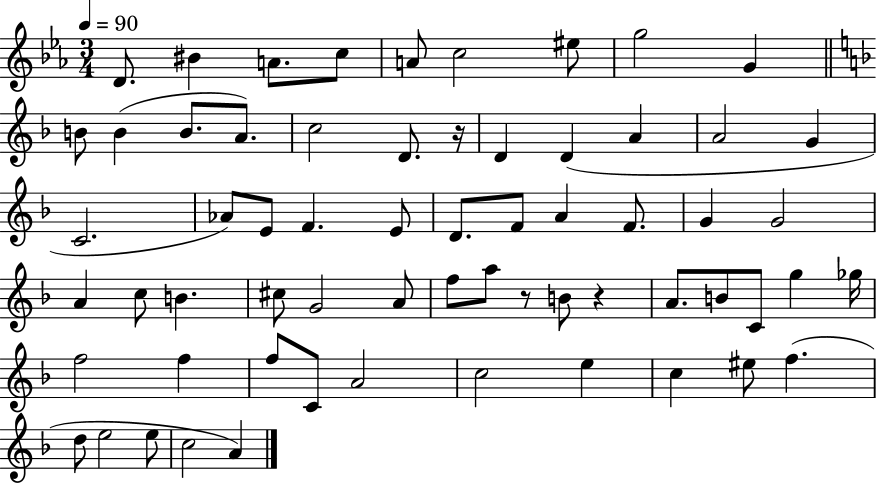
{
  \clef treble
  \numericTimeSignature
  \time 3/4
  \key ees \major
  \tempo 4 = 90
  d'8. bis'4 a'8. c''8 | a'8 c''2 eis''8 | g''2 g'4 | \bar "||" \break \key f \major b'8 b'4( b'8. a'8.) | c''2 d'8. r16 | d'4 d'4( a'4 | a'2 g'4 | \break c'2. | aes'8) e'8 f'4. e'8 | d'8. f'8 a'4 f'8. | g'4 g'2 | \break a'4 c''8 b'4. | cis''8 g'2 a'8 | f''8 a''8 r8 b'8 r4 | a'8. b'8 c'8 g''4 ges''16 | \break f''2 f''4 | f''8 c'8 a'2 | c''2 e''4 | c''4 eis''8 f''4.( | \break d''8 e''2 e''8 | c''2 a'4) | \bar "|."
}